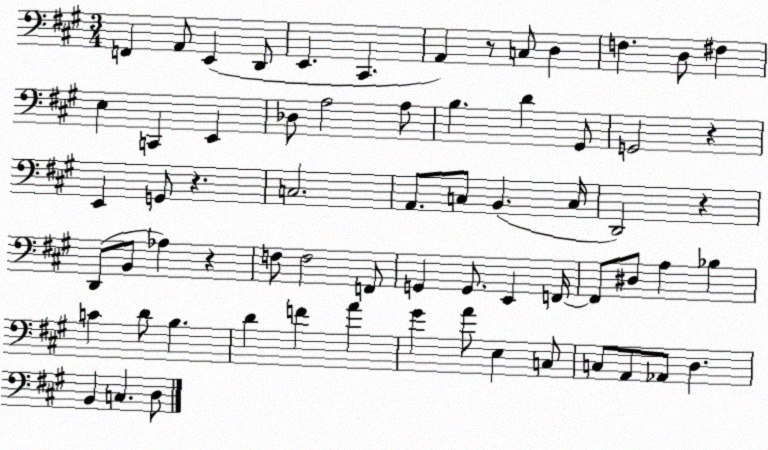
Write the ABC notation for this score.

X:1
T:
M:3/4
L:1/8
K:A clef=bass
=F,,2 A,, (E,,2 D,, | E,,3 C,,3 | A,,2) z =C, D,2 | =F,3 D, ^F,2 |
E,2 =C,,2 E,,2 | _D, A,4 A, | B,3 D2 G,, | =G,,4 z2 |
E,,2 =G,, z3 | =C,6 | A,,3/2 =C, (B,,3 =C,/2 | D,,4) z2 |
(D,, B,, _A,2) z2 | =F, =F,4 =F,, | =G,,2 =G,,3/2 E,,2 =F,,/2- | =F,, ^D, A,2 _B,2 |
=C2 D B,3 | D2 =F2 A2 | G2 A E,2 =C, | =C, A,, _A,, D,3 |
B,,2 =C,3 D, |]